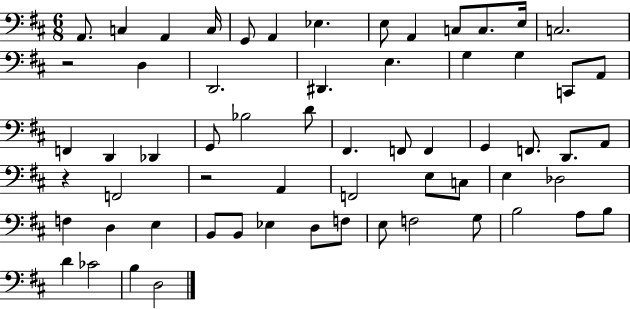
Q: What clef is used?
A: bass